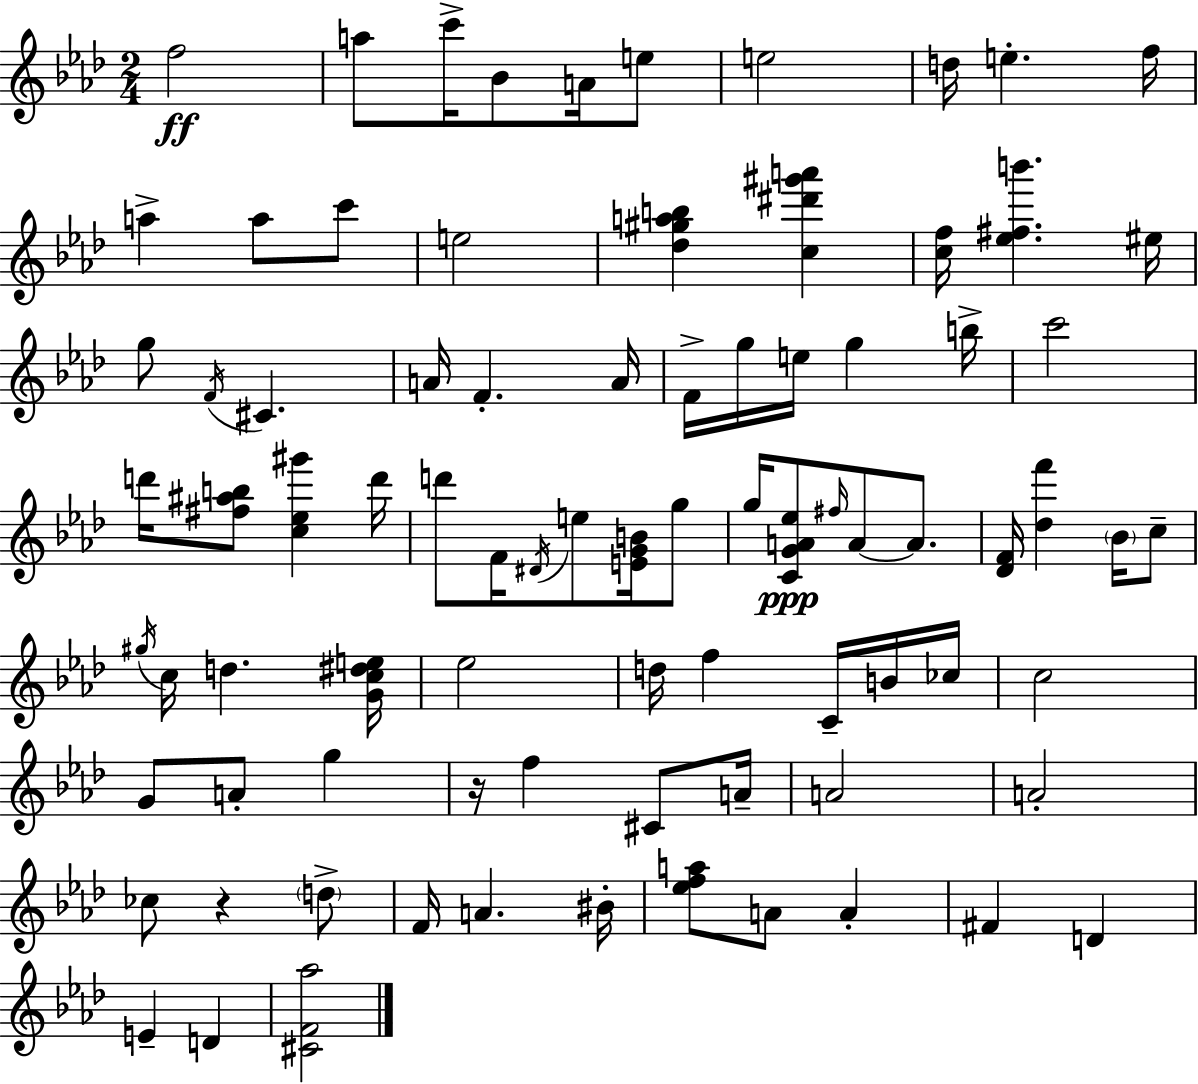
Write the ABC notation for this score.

X:1
T:
M:2/4
L:1/8
K:Ab
!ff!f4 | =a !accent!c'/2 B =A/2 =e | =e4 | =d/2 .=e3 f/2 |
!accent!=a2 =a c' | =e4 | [d^g=a=b]2 [c^d'^g'=a']2 | [cf]/2 [e^f=b']3 ^e/2 |
g {/F/2} ^C3 | =A/2 .F3 =A/2 | !accent!F/2 g/2 =e/2 g2 !accent!=b/2 | c'4 |
=d'/2 [^f^a=b] [ce^g']2 =d'/2 | =d' F/2 {/^D/2} =e [=EG=B]/2 g | g/2 !ppp![CG=Ae] {^f/2} =A- =A3/2 | [DF]/2 [df']2 B/2 !tenuto!c |
{/^g/2} c/2 =d3 [=Gc^d=e]/2 | e4 | =d/2 f2 !tenuto!C/2 =B/2 _c/2 | c4 |
G .=A g2 | z/2 f2 ^C !tenuto!=A/2 | =A4 | .=A4 |
_c z2 !accent!=d | F/2 =A3 .^B/2 | [ef=a] =A .=A2 | ^F2 =D2 |
!tenuto!=E2 =D2 | [^CFa]4 |]